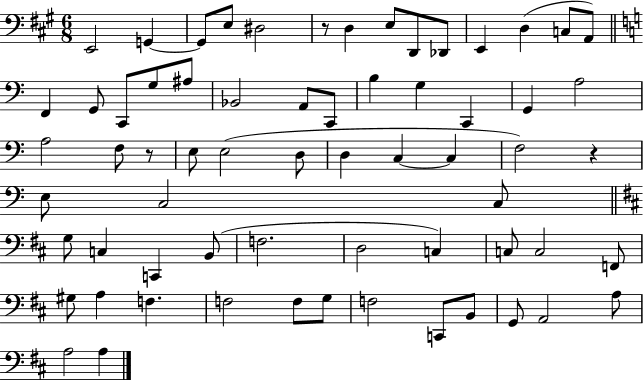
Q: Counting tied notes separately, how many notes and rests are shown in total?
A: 65